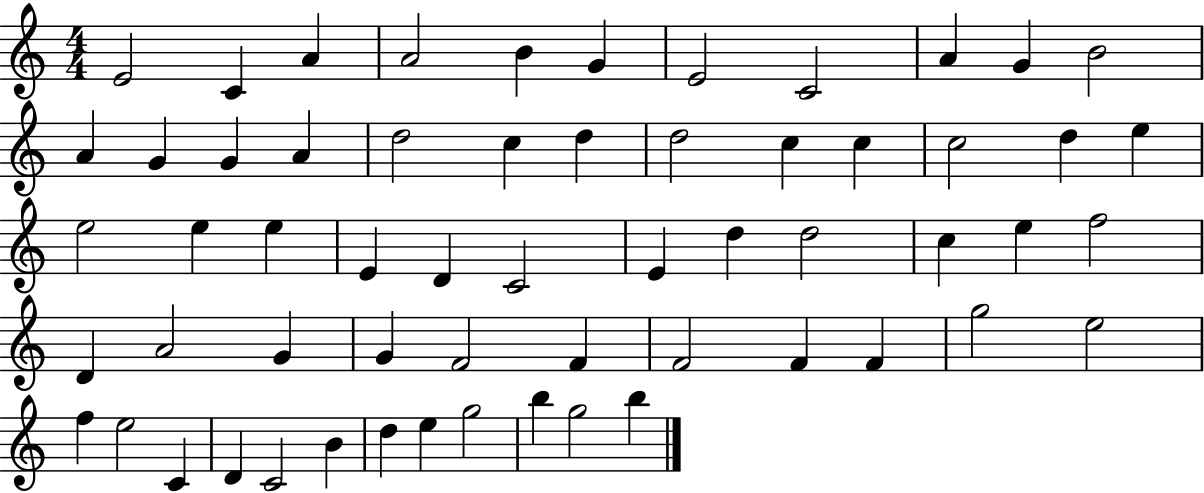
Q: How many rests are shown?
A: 0